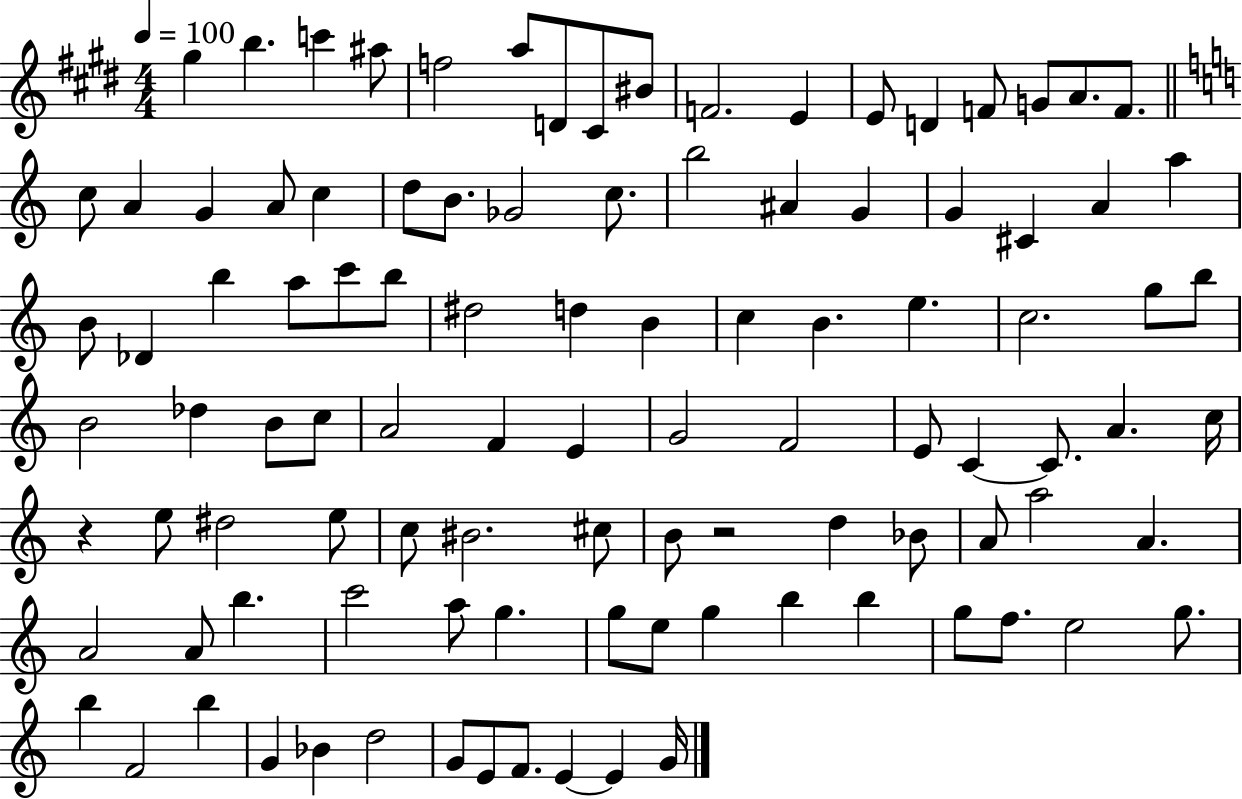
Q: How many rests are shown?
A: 2